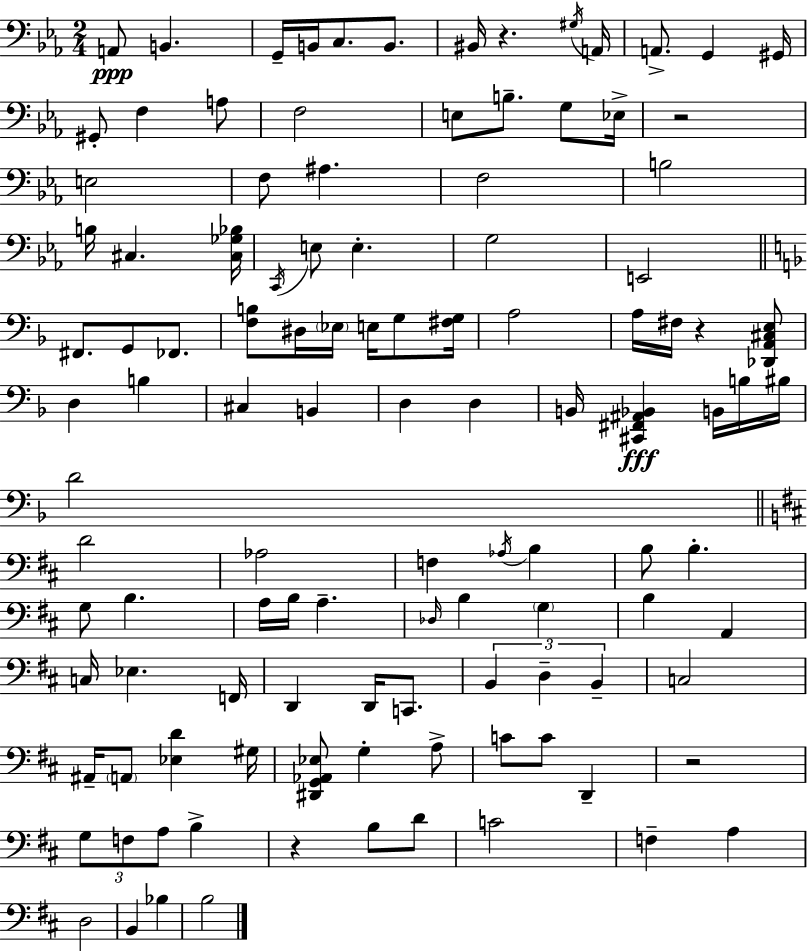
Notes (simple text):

A2/e B2/q. G2/s B2/s C3/e. B2/e. B#2/s R/q. {G#3/s} A2/s A2/e. G2/q G#2/s G#2/e F3/q A3/e F3/h E3/e B3/e. G3/e Eb3/s R/h E3/h F3/e A#3/q. F3/h B3/h B3/s C#3/q. [C#3,Gb3,Bb3]/s {C2/s} E3/e E3/q. G3/h E2/h F#2/e. G2/e Fb2/e. [F3,B3]/e D#3/s Eb3/s E3/s G3/e [F#3,G3]/s A3/h A3/s F#3/s R/q [Db2,A2,C#3,E3]/e D3/q B3/q C#3/q B2/q D3/q D3/q B2/s [C#2,F#2,A#2,Bb2]/q B2/s B3/s B#3/s D4/h D4/h Ab3/h F3/q {Ab3/s} B3/q B3/e B3/q. G3/e B3/q. A3/s B3/s A3/q. {Db3/s} B3/q G3/q B3/q A2/q C3/s Eb3/q. F2/s D2/q D2/s C2/e. 3(B2/q D3/q B2/q) C3/h A#2/s A2/e [Eb3,D4]/q G#3/s [D#2,G2,Ab2,Eb3]/e G3/q A3/e C4/e C4/e D2/q R/h 3(G3/e F3/e A3/e) B3/q R/q B3/e D4/e C4/h F3/q A3/q D3/h B2/q Bb3/q B3/h